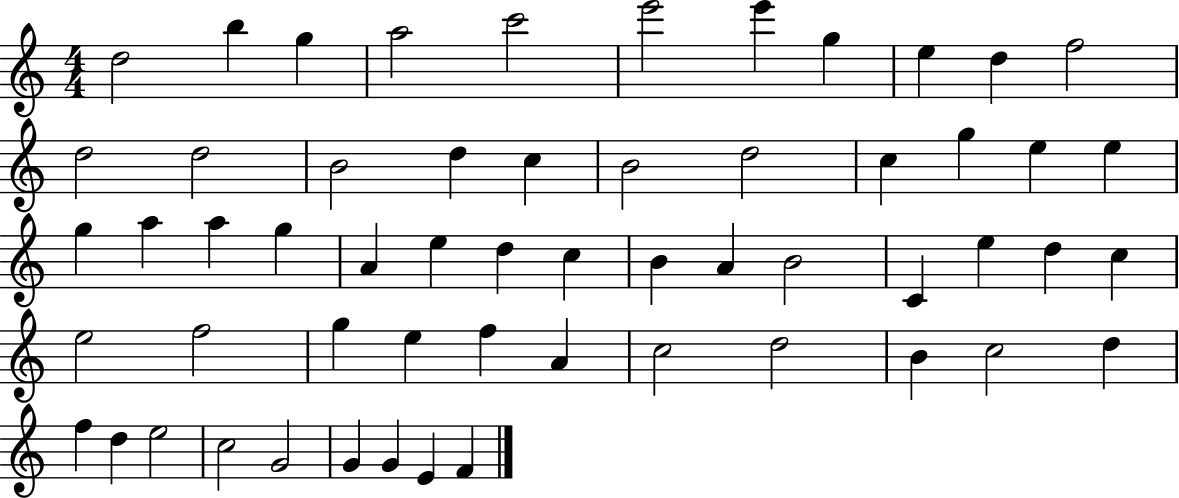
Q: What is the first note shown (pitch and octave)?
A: D5